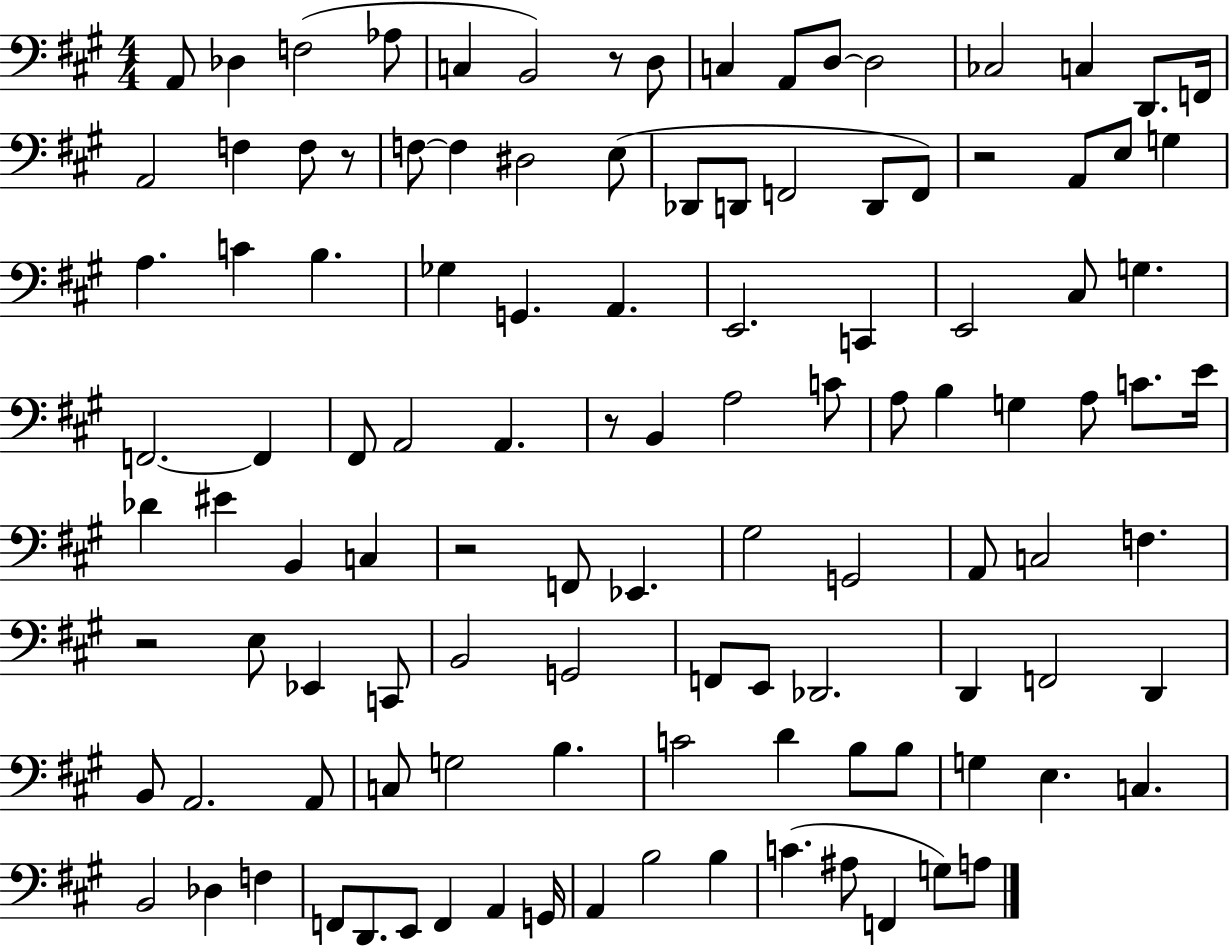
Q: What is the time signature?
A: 4/4